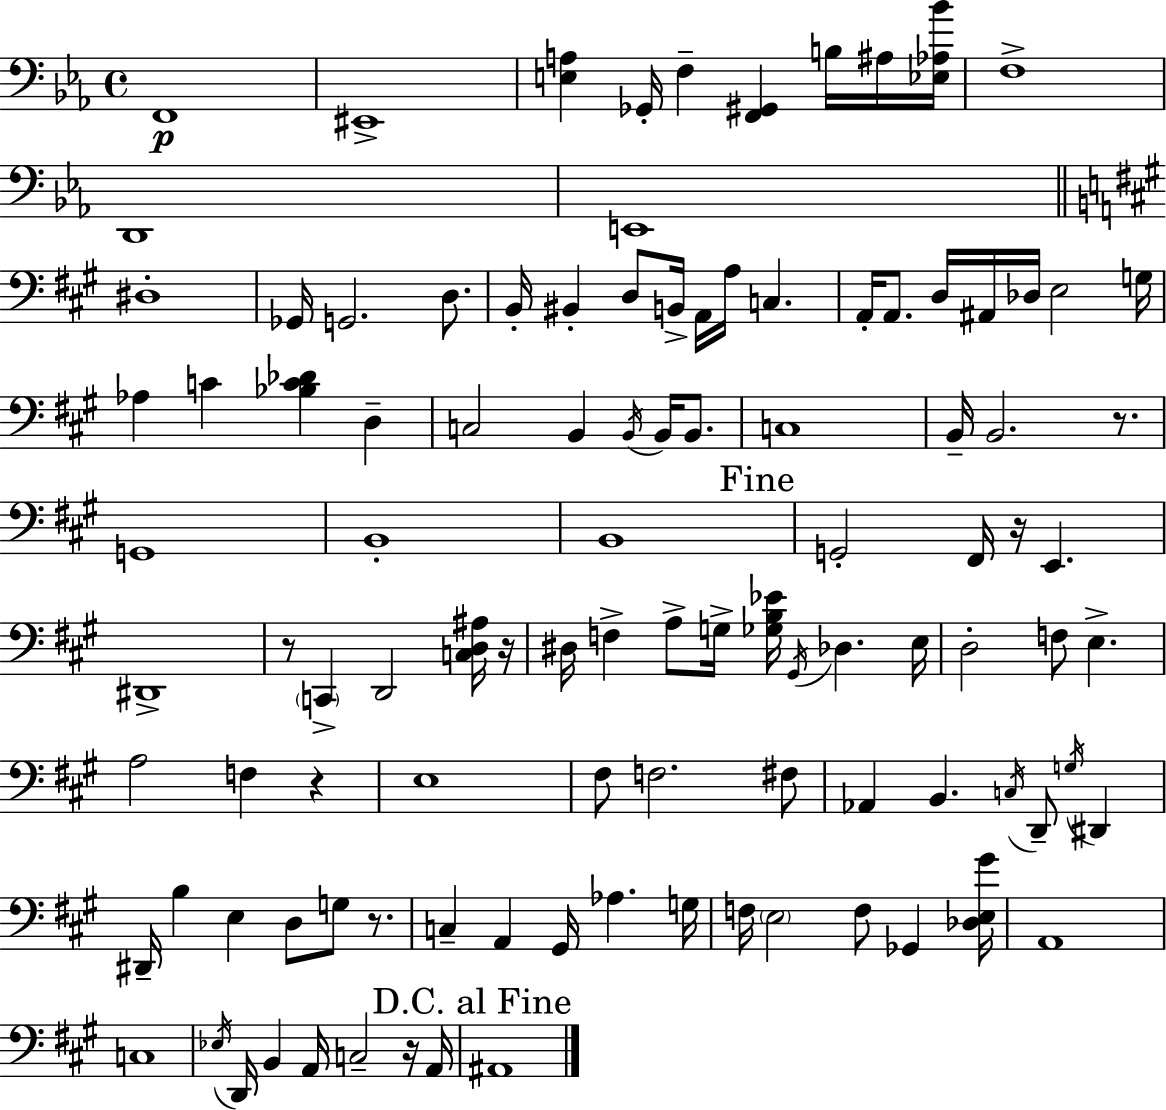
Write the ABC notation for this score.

X:1
T:
M:C
L:1/8
K:Cm clef=bass
!p!F,,8 | !accent!^E,,8 | [=E,=A,]2 ._G,,/2 !tenuto!F,2 [F,,^G,,]2 =B,/2 ^A,/2 [_E,_A,_B]/2 | !accent!F,8 |
D,,8 | =E,,8 ||
K:A clef=bass
.^D,8 | _G,,/2 =G,,6 D,3/2 | .B,,/2 .^B,,2 D, !accent!=B,,/2 A,,/2 A,/2 =C,3 | .A,,/2 A,,3/2 D,/2 ^A,,/2 _D,/2 E,4 =G,/2 |
_A,2 =C2 [_B,=C_D]2 !tenuto!=D,2 | =C,4 B,,2 {/B,,/2} B,,/2 B,,3/2 | =C,8 | !tenuto!B,,/2 B,,6 z3/2 |
=G,,8 | .B,,8 | B,,8 "^Fine"| .=G,,4 F,,/2 z/2 E,,3 |
!accent!^D,,8 | z !accent!=C,,2 D,,4 [=C,D,^A,]/2 z/2 | ^D,/2 !accent!=F,2 !accent!A, !accent!=G,/2 [_G,B,_E]/2 {/^G,,/2} _D,3 =E,/2 | .D,4 =F, !accent!E,3 |
A,4 =F,2 z2 | E,8 | F, =F,6 ^F, | _A,,2 B,,3 {/=C,/2} !tenuto!D,, {/=G,/2} ^D,,2 |
!tenuto!^D,,/2 B,2 E,2 =D, =G, z3/2 | !tenuto!=C,2 A,,2 G,,/2 _A,3 =G,/2 | =F,/2 E,4 =F, _G,,2 [_D,E,^G]/2 | A,,8 |
=C,8 | {/_E,/2} D,,/2 B,,2 A,,/2 !tenuto!=C,4 z/2 A,,/2 | ^A,,8 "^D.C. al Fine"|]